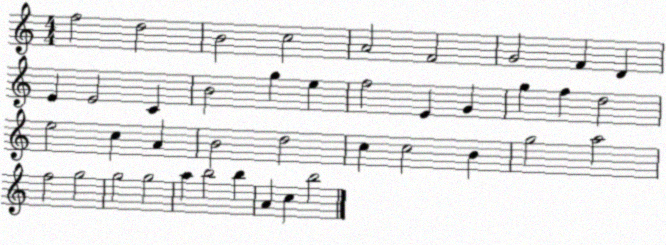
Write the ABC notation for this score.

X:1
T:
M:4/4
L:1/8
K:C
f4 d4 | B4 c4 | A4 F4 | G4 F2 D2 |
E2 E4 C2 | B4 g2 e2 | f4 E2 G2 | g2 f2 d4 |
e4 c2 A2 | B4 d4 | c2 c4 B2 | g4 a4 |
f4 g4 | g4 g4 | a2 b4 b2 | A2 c2 b4 |]